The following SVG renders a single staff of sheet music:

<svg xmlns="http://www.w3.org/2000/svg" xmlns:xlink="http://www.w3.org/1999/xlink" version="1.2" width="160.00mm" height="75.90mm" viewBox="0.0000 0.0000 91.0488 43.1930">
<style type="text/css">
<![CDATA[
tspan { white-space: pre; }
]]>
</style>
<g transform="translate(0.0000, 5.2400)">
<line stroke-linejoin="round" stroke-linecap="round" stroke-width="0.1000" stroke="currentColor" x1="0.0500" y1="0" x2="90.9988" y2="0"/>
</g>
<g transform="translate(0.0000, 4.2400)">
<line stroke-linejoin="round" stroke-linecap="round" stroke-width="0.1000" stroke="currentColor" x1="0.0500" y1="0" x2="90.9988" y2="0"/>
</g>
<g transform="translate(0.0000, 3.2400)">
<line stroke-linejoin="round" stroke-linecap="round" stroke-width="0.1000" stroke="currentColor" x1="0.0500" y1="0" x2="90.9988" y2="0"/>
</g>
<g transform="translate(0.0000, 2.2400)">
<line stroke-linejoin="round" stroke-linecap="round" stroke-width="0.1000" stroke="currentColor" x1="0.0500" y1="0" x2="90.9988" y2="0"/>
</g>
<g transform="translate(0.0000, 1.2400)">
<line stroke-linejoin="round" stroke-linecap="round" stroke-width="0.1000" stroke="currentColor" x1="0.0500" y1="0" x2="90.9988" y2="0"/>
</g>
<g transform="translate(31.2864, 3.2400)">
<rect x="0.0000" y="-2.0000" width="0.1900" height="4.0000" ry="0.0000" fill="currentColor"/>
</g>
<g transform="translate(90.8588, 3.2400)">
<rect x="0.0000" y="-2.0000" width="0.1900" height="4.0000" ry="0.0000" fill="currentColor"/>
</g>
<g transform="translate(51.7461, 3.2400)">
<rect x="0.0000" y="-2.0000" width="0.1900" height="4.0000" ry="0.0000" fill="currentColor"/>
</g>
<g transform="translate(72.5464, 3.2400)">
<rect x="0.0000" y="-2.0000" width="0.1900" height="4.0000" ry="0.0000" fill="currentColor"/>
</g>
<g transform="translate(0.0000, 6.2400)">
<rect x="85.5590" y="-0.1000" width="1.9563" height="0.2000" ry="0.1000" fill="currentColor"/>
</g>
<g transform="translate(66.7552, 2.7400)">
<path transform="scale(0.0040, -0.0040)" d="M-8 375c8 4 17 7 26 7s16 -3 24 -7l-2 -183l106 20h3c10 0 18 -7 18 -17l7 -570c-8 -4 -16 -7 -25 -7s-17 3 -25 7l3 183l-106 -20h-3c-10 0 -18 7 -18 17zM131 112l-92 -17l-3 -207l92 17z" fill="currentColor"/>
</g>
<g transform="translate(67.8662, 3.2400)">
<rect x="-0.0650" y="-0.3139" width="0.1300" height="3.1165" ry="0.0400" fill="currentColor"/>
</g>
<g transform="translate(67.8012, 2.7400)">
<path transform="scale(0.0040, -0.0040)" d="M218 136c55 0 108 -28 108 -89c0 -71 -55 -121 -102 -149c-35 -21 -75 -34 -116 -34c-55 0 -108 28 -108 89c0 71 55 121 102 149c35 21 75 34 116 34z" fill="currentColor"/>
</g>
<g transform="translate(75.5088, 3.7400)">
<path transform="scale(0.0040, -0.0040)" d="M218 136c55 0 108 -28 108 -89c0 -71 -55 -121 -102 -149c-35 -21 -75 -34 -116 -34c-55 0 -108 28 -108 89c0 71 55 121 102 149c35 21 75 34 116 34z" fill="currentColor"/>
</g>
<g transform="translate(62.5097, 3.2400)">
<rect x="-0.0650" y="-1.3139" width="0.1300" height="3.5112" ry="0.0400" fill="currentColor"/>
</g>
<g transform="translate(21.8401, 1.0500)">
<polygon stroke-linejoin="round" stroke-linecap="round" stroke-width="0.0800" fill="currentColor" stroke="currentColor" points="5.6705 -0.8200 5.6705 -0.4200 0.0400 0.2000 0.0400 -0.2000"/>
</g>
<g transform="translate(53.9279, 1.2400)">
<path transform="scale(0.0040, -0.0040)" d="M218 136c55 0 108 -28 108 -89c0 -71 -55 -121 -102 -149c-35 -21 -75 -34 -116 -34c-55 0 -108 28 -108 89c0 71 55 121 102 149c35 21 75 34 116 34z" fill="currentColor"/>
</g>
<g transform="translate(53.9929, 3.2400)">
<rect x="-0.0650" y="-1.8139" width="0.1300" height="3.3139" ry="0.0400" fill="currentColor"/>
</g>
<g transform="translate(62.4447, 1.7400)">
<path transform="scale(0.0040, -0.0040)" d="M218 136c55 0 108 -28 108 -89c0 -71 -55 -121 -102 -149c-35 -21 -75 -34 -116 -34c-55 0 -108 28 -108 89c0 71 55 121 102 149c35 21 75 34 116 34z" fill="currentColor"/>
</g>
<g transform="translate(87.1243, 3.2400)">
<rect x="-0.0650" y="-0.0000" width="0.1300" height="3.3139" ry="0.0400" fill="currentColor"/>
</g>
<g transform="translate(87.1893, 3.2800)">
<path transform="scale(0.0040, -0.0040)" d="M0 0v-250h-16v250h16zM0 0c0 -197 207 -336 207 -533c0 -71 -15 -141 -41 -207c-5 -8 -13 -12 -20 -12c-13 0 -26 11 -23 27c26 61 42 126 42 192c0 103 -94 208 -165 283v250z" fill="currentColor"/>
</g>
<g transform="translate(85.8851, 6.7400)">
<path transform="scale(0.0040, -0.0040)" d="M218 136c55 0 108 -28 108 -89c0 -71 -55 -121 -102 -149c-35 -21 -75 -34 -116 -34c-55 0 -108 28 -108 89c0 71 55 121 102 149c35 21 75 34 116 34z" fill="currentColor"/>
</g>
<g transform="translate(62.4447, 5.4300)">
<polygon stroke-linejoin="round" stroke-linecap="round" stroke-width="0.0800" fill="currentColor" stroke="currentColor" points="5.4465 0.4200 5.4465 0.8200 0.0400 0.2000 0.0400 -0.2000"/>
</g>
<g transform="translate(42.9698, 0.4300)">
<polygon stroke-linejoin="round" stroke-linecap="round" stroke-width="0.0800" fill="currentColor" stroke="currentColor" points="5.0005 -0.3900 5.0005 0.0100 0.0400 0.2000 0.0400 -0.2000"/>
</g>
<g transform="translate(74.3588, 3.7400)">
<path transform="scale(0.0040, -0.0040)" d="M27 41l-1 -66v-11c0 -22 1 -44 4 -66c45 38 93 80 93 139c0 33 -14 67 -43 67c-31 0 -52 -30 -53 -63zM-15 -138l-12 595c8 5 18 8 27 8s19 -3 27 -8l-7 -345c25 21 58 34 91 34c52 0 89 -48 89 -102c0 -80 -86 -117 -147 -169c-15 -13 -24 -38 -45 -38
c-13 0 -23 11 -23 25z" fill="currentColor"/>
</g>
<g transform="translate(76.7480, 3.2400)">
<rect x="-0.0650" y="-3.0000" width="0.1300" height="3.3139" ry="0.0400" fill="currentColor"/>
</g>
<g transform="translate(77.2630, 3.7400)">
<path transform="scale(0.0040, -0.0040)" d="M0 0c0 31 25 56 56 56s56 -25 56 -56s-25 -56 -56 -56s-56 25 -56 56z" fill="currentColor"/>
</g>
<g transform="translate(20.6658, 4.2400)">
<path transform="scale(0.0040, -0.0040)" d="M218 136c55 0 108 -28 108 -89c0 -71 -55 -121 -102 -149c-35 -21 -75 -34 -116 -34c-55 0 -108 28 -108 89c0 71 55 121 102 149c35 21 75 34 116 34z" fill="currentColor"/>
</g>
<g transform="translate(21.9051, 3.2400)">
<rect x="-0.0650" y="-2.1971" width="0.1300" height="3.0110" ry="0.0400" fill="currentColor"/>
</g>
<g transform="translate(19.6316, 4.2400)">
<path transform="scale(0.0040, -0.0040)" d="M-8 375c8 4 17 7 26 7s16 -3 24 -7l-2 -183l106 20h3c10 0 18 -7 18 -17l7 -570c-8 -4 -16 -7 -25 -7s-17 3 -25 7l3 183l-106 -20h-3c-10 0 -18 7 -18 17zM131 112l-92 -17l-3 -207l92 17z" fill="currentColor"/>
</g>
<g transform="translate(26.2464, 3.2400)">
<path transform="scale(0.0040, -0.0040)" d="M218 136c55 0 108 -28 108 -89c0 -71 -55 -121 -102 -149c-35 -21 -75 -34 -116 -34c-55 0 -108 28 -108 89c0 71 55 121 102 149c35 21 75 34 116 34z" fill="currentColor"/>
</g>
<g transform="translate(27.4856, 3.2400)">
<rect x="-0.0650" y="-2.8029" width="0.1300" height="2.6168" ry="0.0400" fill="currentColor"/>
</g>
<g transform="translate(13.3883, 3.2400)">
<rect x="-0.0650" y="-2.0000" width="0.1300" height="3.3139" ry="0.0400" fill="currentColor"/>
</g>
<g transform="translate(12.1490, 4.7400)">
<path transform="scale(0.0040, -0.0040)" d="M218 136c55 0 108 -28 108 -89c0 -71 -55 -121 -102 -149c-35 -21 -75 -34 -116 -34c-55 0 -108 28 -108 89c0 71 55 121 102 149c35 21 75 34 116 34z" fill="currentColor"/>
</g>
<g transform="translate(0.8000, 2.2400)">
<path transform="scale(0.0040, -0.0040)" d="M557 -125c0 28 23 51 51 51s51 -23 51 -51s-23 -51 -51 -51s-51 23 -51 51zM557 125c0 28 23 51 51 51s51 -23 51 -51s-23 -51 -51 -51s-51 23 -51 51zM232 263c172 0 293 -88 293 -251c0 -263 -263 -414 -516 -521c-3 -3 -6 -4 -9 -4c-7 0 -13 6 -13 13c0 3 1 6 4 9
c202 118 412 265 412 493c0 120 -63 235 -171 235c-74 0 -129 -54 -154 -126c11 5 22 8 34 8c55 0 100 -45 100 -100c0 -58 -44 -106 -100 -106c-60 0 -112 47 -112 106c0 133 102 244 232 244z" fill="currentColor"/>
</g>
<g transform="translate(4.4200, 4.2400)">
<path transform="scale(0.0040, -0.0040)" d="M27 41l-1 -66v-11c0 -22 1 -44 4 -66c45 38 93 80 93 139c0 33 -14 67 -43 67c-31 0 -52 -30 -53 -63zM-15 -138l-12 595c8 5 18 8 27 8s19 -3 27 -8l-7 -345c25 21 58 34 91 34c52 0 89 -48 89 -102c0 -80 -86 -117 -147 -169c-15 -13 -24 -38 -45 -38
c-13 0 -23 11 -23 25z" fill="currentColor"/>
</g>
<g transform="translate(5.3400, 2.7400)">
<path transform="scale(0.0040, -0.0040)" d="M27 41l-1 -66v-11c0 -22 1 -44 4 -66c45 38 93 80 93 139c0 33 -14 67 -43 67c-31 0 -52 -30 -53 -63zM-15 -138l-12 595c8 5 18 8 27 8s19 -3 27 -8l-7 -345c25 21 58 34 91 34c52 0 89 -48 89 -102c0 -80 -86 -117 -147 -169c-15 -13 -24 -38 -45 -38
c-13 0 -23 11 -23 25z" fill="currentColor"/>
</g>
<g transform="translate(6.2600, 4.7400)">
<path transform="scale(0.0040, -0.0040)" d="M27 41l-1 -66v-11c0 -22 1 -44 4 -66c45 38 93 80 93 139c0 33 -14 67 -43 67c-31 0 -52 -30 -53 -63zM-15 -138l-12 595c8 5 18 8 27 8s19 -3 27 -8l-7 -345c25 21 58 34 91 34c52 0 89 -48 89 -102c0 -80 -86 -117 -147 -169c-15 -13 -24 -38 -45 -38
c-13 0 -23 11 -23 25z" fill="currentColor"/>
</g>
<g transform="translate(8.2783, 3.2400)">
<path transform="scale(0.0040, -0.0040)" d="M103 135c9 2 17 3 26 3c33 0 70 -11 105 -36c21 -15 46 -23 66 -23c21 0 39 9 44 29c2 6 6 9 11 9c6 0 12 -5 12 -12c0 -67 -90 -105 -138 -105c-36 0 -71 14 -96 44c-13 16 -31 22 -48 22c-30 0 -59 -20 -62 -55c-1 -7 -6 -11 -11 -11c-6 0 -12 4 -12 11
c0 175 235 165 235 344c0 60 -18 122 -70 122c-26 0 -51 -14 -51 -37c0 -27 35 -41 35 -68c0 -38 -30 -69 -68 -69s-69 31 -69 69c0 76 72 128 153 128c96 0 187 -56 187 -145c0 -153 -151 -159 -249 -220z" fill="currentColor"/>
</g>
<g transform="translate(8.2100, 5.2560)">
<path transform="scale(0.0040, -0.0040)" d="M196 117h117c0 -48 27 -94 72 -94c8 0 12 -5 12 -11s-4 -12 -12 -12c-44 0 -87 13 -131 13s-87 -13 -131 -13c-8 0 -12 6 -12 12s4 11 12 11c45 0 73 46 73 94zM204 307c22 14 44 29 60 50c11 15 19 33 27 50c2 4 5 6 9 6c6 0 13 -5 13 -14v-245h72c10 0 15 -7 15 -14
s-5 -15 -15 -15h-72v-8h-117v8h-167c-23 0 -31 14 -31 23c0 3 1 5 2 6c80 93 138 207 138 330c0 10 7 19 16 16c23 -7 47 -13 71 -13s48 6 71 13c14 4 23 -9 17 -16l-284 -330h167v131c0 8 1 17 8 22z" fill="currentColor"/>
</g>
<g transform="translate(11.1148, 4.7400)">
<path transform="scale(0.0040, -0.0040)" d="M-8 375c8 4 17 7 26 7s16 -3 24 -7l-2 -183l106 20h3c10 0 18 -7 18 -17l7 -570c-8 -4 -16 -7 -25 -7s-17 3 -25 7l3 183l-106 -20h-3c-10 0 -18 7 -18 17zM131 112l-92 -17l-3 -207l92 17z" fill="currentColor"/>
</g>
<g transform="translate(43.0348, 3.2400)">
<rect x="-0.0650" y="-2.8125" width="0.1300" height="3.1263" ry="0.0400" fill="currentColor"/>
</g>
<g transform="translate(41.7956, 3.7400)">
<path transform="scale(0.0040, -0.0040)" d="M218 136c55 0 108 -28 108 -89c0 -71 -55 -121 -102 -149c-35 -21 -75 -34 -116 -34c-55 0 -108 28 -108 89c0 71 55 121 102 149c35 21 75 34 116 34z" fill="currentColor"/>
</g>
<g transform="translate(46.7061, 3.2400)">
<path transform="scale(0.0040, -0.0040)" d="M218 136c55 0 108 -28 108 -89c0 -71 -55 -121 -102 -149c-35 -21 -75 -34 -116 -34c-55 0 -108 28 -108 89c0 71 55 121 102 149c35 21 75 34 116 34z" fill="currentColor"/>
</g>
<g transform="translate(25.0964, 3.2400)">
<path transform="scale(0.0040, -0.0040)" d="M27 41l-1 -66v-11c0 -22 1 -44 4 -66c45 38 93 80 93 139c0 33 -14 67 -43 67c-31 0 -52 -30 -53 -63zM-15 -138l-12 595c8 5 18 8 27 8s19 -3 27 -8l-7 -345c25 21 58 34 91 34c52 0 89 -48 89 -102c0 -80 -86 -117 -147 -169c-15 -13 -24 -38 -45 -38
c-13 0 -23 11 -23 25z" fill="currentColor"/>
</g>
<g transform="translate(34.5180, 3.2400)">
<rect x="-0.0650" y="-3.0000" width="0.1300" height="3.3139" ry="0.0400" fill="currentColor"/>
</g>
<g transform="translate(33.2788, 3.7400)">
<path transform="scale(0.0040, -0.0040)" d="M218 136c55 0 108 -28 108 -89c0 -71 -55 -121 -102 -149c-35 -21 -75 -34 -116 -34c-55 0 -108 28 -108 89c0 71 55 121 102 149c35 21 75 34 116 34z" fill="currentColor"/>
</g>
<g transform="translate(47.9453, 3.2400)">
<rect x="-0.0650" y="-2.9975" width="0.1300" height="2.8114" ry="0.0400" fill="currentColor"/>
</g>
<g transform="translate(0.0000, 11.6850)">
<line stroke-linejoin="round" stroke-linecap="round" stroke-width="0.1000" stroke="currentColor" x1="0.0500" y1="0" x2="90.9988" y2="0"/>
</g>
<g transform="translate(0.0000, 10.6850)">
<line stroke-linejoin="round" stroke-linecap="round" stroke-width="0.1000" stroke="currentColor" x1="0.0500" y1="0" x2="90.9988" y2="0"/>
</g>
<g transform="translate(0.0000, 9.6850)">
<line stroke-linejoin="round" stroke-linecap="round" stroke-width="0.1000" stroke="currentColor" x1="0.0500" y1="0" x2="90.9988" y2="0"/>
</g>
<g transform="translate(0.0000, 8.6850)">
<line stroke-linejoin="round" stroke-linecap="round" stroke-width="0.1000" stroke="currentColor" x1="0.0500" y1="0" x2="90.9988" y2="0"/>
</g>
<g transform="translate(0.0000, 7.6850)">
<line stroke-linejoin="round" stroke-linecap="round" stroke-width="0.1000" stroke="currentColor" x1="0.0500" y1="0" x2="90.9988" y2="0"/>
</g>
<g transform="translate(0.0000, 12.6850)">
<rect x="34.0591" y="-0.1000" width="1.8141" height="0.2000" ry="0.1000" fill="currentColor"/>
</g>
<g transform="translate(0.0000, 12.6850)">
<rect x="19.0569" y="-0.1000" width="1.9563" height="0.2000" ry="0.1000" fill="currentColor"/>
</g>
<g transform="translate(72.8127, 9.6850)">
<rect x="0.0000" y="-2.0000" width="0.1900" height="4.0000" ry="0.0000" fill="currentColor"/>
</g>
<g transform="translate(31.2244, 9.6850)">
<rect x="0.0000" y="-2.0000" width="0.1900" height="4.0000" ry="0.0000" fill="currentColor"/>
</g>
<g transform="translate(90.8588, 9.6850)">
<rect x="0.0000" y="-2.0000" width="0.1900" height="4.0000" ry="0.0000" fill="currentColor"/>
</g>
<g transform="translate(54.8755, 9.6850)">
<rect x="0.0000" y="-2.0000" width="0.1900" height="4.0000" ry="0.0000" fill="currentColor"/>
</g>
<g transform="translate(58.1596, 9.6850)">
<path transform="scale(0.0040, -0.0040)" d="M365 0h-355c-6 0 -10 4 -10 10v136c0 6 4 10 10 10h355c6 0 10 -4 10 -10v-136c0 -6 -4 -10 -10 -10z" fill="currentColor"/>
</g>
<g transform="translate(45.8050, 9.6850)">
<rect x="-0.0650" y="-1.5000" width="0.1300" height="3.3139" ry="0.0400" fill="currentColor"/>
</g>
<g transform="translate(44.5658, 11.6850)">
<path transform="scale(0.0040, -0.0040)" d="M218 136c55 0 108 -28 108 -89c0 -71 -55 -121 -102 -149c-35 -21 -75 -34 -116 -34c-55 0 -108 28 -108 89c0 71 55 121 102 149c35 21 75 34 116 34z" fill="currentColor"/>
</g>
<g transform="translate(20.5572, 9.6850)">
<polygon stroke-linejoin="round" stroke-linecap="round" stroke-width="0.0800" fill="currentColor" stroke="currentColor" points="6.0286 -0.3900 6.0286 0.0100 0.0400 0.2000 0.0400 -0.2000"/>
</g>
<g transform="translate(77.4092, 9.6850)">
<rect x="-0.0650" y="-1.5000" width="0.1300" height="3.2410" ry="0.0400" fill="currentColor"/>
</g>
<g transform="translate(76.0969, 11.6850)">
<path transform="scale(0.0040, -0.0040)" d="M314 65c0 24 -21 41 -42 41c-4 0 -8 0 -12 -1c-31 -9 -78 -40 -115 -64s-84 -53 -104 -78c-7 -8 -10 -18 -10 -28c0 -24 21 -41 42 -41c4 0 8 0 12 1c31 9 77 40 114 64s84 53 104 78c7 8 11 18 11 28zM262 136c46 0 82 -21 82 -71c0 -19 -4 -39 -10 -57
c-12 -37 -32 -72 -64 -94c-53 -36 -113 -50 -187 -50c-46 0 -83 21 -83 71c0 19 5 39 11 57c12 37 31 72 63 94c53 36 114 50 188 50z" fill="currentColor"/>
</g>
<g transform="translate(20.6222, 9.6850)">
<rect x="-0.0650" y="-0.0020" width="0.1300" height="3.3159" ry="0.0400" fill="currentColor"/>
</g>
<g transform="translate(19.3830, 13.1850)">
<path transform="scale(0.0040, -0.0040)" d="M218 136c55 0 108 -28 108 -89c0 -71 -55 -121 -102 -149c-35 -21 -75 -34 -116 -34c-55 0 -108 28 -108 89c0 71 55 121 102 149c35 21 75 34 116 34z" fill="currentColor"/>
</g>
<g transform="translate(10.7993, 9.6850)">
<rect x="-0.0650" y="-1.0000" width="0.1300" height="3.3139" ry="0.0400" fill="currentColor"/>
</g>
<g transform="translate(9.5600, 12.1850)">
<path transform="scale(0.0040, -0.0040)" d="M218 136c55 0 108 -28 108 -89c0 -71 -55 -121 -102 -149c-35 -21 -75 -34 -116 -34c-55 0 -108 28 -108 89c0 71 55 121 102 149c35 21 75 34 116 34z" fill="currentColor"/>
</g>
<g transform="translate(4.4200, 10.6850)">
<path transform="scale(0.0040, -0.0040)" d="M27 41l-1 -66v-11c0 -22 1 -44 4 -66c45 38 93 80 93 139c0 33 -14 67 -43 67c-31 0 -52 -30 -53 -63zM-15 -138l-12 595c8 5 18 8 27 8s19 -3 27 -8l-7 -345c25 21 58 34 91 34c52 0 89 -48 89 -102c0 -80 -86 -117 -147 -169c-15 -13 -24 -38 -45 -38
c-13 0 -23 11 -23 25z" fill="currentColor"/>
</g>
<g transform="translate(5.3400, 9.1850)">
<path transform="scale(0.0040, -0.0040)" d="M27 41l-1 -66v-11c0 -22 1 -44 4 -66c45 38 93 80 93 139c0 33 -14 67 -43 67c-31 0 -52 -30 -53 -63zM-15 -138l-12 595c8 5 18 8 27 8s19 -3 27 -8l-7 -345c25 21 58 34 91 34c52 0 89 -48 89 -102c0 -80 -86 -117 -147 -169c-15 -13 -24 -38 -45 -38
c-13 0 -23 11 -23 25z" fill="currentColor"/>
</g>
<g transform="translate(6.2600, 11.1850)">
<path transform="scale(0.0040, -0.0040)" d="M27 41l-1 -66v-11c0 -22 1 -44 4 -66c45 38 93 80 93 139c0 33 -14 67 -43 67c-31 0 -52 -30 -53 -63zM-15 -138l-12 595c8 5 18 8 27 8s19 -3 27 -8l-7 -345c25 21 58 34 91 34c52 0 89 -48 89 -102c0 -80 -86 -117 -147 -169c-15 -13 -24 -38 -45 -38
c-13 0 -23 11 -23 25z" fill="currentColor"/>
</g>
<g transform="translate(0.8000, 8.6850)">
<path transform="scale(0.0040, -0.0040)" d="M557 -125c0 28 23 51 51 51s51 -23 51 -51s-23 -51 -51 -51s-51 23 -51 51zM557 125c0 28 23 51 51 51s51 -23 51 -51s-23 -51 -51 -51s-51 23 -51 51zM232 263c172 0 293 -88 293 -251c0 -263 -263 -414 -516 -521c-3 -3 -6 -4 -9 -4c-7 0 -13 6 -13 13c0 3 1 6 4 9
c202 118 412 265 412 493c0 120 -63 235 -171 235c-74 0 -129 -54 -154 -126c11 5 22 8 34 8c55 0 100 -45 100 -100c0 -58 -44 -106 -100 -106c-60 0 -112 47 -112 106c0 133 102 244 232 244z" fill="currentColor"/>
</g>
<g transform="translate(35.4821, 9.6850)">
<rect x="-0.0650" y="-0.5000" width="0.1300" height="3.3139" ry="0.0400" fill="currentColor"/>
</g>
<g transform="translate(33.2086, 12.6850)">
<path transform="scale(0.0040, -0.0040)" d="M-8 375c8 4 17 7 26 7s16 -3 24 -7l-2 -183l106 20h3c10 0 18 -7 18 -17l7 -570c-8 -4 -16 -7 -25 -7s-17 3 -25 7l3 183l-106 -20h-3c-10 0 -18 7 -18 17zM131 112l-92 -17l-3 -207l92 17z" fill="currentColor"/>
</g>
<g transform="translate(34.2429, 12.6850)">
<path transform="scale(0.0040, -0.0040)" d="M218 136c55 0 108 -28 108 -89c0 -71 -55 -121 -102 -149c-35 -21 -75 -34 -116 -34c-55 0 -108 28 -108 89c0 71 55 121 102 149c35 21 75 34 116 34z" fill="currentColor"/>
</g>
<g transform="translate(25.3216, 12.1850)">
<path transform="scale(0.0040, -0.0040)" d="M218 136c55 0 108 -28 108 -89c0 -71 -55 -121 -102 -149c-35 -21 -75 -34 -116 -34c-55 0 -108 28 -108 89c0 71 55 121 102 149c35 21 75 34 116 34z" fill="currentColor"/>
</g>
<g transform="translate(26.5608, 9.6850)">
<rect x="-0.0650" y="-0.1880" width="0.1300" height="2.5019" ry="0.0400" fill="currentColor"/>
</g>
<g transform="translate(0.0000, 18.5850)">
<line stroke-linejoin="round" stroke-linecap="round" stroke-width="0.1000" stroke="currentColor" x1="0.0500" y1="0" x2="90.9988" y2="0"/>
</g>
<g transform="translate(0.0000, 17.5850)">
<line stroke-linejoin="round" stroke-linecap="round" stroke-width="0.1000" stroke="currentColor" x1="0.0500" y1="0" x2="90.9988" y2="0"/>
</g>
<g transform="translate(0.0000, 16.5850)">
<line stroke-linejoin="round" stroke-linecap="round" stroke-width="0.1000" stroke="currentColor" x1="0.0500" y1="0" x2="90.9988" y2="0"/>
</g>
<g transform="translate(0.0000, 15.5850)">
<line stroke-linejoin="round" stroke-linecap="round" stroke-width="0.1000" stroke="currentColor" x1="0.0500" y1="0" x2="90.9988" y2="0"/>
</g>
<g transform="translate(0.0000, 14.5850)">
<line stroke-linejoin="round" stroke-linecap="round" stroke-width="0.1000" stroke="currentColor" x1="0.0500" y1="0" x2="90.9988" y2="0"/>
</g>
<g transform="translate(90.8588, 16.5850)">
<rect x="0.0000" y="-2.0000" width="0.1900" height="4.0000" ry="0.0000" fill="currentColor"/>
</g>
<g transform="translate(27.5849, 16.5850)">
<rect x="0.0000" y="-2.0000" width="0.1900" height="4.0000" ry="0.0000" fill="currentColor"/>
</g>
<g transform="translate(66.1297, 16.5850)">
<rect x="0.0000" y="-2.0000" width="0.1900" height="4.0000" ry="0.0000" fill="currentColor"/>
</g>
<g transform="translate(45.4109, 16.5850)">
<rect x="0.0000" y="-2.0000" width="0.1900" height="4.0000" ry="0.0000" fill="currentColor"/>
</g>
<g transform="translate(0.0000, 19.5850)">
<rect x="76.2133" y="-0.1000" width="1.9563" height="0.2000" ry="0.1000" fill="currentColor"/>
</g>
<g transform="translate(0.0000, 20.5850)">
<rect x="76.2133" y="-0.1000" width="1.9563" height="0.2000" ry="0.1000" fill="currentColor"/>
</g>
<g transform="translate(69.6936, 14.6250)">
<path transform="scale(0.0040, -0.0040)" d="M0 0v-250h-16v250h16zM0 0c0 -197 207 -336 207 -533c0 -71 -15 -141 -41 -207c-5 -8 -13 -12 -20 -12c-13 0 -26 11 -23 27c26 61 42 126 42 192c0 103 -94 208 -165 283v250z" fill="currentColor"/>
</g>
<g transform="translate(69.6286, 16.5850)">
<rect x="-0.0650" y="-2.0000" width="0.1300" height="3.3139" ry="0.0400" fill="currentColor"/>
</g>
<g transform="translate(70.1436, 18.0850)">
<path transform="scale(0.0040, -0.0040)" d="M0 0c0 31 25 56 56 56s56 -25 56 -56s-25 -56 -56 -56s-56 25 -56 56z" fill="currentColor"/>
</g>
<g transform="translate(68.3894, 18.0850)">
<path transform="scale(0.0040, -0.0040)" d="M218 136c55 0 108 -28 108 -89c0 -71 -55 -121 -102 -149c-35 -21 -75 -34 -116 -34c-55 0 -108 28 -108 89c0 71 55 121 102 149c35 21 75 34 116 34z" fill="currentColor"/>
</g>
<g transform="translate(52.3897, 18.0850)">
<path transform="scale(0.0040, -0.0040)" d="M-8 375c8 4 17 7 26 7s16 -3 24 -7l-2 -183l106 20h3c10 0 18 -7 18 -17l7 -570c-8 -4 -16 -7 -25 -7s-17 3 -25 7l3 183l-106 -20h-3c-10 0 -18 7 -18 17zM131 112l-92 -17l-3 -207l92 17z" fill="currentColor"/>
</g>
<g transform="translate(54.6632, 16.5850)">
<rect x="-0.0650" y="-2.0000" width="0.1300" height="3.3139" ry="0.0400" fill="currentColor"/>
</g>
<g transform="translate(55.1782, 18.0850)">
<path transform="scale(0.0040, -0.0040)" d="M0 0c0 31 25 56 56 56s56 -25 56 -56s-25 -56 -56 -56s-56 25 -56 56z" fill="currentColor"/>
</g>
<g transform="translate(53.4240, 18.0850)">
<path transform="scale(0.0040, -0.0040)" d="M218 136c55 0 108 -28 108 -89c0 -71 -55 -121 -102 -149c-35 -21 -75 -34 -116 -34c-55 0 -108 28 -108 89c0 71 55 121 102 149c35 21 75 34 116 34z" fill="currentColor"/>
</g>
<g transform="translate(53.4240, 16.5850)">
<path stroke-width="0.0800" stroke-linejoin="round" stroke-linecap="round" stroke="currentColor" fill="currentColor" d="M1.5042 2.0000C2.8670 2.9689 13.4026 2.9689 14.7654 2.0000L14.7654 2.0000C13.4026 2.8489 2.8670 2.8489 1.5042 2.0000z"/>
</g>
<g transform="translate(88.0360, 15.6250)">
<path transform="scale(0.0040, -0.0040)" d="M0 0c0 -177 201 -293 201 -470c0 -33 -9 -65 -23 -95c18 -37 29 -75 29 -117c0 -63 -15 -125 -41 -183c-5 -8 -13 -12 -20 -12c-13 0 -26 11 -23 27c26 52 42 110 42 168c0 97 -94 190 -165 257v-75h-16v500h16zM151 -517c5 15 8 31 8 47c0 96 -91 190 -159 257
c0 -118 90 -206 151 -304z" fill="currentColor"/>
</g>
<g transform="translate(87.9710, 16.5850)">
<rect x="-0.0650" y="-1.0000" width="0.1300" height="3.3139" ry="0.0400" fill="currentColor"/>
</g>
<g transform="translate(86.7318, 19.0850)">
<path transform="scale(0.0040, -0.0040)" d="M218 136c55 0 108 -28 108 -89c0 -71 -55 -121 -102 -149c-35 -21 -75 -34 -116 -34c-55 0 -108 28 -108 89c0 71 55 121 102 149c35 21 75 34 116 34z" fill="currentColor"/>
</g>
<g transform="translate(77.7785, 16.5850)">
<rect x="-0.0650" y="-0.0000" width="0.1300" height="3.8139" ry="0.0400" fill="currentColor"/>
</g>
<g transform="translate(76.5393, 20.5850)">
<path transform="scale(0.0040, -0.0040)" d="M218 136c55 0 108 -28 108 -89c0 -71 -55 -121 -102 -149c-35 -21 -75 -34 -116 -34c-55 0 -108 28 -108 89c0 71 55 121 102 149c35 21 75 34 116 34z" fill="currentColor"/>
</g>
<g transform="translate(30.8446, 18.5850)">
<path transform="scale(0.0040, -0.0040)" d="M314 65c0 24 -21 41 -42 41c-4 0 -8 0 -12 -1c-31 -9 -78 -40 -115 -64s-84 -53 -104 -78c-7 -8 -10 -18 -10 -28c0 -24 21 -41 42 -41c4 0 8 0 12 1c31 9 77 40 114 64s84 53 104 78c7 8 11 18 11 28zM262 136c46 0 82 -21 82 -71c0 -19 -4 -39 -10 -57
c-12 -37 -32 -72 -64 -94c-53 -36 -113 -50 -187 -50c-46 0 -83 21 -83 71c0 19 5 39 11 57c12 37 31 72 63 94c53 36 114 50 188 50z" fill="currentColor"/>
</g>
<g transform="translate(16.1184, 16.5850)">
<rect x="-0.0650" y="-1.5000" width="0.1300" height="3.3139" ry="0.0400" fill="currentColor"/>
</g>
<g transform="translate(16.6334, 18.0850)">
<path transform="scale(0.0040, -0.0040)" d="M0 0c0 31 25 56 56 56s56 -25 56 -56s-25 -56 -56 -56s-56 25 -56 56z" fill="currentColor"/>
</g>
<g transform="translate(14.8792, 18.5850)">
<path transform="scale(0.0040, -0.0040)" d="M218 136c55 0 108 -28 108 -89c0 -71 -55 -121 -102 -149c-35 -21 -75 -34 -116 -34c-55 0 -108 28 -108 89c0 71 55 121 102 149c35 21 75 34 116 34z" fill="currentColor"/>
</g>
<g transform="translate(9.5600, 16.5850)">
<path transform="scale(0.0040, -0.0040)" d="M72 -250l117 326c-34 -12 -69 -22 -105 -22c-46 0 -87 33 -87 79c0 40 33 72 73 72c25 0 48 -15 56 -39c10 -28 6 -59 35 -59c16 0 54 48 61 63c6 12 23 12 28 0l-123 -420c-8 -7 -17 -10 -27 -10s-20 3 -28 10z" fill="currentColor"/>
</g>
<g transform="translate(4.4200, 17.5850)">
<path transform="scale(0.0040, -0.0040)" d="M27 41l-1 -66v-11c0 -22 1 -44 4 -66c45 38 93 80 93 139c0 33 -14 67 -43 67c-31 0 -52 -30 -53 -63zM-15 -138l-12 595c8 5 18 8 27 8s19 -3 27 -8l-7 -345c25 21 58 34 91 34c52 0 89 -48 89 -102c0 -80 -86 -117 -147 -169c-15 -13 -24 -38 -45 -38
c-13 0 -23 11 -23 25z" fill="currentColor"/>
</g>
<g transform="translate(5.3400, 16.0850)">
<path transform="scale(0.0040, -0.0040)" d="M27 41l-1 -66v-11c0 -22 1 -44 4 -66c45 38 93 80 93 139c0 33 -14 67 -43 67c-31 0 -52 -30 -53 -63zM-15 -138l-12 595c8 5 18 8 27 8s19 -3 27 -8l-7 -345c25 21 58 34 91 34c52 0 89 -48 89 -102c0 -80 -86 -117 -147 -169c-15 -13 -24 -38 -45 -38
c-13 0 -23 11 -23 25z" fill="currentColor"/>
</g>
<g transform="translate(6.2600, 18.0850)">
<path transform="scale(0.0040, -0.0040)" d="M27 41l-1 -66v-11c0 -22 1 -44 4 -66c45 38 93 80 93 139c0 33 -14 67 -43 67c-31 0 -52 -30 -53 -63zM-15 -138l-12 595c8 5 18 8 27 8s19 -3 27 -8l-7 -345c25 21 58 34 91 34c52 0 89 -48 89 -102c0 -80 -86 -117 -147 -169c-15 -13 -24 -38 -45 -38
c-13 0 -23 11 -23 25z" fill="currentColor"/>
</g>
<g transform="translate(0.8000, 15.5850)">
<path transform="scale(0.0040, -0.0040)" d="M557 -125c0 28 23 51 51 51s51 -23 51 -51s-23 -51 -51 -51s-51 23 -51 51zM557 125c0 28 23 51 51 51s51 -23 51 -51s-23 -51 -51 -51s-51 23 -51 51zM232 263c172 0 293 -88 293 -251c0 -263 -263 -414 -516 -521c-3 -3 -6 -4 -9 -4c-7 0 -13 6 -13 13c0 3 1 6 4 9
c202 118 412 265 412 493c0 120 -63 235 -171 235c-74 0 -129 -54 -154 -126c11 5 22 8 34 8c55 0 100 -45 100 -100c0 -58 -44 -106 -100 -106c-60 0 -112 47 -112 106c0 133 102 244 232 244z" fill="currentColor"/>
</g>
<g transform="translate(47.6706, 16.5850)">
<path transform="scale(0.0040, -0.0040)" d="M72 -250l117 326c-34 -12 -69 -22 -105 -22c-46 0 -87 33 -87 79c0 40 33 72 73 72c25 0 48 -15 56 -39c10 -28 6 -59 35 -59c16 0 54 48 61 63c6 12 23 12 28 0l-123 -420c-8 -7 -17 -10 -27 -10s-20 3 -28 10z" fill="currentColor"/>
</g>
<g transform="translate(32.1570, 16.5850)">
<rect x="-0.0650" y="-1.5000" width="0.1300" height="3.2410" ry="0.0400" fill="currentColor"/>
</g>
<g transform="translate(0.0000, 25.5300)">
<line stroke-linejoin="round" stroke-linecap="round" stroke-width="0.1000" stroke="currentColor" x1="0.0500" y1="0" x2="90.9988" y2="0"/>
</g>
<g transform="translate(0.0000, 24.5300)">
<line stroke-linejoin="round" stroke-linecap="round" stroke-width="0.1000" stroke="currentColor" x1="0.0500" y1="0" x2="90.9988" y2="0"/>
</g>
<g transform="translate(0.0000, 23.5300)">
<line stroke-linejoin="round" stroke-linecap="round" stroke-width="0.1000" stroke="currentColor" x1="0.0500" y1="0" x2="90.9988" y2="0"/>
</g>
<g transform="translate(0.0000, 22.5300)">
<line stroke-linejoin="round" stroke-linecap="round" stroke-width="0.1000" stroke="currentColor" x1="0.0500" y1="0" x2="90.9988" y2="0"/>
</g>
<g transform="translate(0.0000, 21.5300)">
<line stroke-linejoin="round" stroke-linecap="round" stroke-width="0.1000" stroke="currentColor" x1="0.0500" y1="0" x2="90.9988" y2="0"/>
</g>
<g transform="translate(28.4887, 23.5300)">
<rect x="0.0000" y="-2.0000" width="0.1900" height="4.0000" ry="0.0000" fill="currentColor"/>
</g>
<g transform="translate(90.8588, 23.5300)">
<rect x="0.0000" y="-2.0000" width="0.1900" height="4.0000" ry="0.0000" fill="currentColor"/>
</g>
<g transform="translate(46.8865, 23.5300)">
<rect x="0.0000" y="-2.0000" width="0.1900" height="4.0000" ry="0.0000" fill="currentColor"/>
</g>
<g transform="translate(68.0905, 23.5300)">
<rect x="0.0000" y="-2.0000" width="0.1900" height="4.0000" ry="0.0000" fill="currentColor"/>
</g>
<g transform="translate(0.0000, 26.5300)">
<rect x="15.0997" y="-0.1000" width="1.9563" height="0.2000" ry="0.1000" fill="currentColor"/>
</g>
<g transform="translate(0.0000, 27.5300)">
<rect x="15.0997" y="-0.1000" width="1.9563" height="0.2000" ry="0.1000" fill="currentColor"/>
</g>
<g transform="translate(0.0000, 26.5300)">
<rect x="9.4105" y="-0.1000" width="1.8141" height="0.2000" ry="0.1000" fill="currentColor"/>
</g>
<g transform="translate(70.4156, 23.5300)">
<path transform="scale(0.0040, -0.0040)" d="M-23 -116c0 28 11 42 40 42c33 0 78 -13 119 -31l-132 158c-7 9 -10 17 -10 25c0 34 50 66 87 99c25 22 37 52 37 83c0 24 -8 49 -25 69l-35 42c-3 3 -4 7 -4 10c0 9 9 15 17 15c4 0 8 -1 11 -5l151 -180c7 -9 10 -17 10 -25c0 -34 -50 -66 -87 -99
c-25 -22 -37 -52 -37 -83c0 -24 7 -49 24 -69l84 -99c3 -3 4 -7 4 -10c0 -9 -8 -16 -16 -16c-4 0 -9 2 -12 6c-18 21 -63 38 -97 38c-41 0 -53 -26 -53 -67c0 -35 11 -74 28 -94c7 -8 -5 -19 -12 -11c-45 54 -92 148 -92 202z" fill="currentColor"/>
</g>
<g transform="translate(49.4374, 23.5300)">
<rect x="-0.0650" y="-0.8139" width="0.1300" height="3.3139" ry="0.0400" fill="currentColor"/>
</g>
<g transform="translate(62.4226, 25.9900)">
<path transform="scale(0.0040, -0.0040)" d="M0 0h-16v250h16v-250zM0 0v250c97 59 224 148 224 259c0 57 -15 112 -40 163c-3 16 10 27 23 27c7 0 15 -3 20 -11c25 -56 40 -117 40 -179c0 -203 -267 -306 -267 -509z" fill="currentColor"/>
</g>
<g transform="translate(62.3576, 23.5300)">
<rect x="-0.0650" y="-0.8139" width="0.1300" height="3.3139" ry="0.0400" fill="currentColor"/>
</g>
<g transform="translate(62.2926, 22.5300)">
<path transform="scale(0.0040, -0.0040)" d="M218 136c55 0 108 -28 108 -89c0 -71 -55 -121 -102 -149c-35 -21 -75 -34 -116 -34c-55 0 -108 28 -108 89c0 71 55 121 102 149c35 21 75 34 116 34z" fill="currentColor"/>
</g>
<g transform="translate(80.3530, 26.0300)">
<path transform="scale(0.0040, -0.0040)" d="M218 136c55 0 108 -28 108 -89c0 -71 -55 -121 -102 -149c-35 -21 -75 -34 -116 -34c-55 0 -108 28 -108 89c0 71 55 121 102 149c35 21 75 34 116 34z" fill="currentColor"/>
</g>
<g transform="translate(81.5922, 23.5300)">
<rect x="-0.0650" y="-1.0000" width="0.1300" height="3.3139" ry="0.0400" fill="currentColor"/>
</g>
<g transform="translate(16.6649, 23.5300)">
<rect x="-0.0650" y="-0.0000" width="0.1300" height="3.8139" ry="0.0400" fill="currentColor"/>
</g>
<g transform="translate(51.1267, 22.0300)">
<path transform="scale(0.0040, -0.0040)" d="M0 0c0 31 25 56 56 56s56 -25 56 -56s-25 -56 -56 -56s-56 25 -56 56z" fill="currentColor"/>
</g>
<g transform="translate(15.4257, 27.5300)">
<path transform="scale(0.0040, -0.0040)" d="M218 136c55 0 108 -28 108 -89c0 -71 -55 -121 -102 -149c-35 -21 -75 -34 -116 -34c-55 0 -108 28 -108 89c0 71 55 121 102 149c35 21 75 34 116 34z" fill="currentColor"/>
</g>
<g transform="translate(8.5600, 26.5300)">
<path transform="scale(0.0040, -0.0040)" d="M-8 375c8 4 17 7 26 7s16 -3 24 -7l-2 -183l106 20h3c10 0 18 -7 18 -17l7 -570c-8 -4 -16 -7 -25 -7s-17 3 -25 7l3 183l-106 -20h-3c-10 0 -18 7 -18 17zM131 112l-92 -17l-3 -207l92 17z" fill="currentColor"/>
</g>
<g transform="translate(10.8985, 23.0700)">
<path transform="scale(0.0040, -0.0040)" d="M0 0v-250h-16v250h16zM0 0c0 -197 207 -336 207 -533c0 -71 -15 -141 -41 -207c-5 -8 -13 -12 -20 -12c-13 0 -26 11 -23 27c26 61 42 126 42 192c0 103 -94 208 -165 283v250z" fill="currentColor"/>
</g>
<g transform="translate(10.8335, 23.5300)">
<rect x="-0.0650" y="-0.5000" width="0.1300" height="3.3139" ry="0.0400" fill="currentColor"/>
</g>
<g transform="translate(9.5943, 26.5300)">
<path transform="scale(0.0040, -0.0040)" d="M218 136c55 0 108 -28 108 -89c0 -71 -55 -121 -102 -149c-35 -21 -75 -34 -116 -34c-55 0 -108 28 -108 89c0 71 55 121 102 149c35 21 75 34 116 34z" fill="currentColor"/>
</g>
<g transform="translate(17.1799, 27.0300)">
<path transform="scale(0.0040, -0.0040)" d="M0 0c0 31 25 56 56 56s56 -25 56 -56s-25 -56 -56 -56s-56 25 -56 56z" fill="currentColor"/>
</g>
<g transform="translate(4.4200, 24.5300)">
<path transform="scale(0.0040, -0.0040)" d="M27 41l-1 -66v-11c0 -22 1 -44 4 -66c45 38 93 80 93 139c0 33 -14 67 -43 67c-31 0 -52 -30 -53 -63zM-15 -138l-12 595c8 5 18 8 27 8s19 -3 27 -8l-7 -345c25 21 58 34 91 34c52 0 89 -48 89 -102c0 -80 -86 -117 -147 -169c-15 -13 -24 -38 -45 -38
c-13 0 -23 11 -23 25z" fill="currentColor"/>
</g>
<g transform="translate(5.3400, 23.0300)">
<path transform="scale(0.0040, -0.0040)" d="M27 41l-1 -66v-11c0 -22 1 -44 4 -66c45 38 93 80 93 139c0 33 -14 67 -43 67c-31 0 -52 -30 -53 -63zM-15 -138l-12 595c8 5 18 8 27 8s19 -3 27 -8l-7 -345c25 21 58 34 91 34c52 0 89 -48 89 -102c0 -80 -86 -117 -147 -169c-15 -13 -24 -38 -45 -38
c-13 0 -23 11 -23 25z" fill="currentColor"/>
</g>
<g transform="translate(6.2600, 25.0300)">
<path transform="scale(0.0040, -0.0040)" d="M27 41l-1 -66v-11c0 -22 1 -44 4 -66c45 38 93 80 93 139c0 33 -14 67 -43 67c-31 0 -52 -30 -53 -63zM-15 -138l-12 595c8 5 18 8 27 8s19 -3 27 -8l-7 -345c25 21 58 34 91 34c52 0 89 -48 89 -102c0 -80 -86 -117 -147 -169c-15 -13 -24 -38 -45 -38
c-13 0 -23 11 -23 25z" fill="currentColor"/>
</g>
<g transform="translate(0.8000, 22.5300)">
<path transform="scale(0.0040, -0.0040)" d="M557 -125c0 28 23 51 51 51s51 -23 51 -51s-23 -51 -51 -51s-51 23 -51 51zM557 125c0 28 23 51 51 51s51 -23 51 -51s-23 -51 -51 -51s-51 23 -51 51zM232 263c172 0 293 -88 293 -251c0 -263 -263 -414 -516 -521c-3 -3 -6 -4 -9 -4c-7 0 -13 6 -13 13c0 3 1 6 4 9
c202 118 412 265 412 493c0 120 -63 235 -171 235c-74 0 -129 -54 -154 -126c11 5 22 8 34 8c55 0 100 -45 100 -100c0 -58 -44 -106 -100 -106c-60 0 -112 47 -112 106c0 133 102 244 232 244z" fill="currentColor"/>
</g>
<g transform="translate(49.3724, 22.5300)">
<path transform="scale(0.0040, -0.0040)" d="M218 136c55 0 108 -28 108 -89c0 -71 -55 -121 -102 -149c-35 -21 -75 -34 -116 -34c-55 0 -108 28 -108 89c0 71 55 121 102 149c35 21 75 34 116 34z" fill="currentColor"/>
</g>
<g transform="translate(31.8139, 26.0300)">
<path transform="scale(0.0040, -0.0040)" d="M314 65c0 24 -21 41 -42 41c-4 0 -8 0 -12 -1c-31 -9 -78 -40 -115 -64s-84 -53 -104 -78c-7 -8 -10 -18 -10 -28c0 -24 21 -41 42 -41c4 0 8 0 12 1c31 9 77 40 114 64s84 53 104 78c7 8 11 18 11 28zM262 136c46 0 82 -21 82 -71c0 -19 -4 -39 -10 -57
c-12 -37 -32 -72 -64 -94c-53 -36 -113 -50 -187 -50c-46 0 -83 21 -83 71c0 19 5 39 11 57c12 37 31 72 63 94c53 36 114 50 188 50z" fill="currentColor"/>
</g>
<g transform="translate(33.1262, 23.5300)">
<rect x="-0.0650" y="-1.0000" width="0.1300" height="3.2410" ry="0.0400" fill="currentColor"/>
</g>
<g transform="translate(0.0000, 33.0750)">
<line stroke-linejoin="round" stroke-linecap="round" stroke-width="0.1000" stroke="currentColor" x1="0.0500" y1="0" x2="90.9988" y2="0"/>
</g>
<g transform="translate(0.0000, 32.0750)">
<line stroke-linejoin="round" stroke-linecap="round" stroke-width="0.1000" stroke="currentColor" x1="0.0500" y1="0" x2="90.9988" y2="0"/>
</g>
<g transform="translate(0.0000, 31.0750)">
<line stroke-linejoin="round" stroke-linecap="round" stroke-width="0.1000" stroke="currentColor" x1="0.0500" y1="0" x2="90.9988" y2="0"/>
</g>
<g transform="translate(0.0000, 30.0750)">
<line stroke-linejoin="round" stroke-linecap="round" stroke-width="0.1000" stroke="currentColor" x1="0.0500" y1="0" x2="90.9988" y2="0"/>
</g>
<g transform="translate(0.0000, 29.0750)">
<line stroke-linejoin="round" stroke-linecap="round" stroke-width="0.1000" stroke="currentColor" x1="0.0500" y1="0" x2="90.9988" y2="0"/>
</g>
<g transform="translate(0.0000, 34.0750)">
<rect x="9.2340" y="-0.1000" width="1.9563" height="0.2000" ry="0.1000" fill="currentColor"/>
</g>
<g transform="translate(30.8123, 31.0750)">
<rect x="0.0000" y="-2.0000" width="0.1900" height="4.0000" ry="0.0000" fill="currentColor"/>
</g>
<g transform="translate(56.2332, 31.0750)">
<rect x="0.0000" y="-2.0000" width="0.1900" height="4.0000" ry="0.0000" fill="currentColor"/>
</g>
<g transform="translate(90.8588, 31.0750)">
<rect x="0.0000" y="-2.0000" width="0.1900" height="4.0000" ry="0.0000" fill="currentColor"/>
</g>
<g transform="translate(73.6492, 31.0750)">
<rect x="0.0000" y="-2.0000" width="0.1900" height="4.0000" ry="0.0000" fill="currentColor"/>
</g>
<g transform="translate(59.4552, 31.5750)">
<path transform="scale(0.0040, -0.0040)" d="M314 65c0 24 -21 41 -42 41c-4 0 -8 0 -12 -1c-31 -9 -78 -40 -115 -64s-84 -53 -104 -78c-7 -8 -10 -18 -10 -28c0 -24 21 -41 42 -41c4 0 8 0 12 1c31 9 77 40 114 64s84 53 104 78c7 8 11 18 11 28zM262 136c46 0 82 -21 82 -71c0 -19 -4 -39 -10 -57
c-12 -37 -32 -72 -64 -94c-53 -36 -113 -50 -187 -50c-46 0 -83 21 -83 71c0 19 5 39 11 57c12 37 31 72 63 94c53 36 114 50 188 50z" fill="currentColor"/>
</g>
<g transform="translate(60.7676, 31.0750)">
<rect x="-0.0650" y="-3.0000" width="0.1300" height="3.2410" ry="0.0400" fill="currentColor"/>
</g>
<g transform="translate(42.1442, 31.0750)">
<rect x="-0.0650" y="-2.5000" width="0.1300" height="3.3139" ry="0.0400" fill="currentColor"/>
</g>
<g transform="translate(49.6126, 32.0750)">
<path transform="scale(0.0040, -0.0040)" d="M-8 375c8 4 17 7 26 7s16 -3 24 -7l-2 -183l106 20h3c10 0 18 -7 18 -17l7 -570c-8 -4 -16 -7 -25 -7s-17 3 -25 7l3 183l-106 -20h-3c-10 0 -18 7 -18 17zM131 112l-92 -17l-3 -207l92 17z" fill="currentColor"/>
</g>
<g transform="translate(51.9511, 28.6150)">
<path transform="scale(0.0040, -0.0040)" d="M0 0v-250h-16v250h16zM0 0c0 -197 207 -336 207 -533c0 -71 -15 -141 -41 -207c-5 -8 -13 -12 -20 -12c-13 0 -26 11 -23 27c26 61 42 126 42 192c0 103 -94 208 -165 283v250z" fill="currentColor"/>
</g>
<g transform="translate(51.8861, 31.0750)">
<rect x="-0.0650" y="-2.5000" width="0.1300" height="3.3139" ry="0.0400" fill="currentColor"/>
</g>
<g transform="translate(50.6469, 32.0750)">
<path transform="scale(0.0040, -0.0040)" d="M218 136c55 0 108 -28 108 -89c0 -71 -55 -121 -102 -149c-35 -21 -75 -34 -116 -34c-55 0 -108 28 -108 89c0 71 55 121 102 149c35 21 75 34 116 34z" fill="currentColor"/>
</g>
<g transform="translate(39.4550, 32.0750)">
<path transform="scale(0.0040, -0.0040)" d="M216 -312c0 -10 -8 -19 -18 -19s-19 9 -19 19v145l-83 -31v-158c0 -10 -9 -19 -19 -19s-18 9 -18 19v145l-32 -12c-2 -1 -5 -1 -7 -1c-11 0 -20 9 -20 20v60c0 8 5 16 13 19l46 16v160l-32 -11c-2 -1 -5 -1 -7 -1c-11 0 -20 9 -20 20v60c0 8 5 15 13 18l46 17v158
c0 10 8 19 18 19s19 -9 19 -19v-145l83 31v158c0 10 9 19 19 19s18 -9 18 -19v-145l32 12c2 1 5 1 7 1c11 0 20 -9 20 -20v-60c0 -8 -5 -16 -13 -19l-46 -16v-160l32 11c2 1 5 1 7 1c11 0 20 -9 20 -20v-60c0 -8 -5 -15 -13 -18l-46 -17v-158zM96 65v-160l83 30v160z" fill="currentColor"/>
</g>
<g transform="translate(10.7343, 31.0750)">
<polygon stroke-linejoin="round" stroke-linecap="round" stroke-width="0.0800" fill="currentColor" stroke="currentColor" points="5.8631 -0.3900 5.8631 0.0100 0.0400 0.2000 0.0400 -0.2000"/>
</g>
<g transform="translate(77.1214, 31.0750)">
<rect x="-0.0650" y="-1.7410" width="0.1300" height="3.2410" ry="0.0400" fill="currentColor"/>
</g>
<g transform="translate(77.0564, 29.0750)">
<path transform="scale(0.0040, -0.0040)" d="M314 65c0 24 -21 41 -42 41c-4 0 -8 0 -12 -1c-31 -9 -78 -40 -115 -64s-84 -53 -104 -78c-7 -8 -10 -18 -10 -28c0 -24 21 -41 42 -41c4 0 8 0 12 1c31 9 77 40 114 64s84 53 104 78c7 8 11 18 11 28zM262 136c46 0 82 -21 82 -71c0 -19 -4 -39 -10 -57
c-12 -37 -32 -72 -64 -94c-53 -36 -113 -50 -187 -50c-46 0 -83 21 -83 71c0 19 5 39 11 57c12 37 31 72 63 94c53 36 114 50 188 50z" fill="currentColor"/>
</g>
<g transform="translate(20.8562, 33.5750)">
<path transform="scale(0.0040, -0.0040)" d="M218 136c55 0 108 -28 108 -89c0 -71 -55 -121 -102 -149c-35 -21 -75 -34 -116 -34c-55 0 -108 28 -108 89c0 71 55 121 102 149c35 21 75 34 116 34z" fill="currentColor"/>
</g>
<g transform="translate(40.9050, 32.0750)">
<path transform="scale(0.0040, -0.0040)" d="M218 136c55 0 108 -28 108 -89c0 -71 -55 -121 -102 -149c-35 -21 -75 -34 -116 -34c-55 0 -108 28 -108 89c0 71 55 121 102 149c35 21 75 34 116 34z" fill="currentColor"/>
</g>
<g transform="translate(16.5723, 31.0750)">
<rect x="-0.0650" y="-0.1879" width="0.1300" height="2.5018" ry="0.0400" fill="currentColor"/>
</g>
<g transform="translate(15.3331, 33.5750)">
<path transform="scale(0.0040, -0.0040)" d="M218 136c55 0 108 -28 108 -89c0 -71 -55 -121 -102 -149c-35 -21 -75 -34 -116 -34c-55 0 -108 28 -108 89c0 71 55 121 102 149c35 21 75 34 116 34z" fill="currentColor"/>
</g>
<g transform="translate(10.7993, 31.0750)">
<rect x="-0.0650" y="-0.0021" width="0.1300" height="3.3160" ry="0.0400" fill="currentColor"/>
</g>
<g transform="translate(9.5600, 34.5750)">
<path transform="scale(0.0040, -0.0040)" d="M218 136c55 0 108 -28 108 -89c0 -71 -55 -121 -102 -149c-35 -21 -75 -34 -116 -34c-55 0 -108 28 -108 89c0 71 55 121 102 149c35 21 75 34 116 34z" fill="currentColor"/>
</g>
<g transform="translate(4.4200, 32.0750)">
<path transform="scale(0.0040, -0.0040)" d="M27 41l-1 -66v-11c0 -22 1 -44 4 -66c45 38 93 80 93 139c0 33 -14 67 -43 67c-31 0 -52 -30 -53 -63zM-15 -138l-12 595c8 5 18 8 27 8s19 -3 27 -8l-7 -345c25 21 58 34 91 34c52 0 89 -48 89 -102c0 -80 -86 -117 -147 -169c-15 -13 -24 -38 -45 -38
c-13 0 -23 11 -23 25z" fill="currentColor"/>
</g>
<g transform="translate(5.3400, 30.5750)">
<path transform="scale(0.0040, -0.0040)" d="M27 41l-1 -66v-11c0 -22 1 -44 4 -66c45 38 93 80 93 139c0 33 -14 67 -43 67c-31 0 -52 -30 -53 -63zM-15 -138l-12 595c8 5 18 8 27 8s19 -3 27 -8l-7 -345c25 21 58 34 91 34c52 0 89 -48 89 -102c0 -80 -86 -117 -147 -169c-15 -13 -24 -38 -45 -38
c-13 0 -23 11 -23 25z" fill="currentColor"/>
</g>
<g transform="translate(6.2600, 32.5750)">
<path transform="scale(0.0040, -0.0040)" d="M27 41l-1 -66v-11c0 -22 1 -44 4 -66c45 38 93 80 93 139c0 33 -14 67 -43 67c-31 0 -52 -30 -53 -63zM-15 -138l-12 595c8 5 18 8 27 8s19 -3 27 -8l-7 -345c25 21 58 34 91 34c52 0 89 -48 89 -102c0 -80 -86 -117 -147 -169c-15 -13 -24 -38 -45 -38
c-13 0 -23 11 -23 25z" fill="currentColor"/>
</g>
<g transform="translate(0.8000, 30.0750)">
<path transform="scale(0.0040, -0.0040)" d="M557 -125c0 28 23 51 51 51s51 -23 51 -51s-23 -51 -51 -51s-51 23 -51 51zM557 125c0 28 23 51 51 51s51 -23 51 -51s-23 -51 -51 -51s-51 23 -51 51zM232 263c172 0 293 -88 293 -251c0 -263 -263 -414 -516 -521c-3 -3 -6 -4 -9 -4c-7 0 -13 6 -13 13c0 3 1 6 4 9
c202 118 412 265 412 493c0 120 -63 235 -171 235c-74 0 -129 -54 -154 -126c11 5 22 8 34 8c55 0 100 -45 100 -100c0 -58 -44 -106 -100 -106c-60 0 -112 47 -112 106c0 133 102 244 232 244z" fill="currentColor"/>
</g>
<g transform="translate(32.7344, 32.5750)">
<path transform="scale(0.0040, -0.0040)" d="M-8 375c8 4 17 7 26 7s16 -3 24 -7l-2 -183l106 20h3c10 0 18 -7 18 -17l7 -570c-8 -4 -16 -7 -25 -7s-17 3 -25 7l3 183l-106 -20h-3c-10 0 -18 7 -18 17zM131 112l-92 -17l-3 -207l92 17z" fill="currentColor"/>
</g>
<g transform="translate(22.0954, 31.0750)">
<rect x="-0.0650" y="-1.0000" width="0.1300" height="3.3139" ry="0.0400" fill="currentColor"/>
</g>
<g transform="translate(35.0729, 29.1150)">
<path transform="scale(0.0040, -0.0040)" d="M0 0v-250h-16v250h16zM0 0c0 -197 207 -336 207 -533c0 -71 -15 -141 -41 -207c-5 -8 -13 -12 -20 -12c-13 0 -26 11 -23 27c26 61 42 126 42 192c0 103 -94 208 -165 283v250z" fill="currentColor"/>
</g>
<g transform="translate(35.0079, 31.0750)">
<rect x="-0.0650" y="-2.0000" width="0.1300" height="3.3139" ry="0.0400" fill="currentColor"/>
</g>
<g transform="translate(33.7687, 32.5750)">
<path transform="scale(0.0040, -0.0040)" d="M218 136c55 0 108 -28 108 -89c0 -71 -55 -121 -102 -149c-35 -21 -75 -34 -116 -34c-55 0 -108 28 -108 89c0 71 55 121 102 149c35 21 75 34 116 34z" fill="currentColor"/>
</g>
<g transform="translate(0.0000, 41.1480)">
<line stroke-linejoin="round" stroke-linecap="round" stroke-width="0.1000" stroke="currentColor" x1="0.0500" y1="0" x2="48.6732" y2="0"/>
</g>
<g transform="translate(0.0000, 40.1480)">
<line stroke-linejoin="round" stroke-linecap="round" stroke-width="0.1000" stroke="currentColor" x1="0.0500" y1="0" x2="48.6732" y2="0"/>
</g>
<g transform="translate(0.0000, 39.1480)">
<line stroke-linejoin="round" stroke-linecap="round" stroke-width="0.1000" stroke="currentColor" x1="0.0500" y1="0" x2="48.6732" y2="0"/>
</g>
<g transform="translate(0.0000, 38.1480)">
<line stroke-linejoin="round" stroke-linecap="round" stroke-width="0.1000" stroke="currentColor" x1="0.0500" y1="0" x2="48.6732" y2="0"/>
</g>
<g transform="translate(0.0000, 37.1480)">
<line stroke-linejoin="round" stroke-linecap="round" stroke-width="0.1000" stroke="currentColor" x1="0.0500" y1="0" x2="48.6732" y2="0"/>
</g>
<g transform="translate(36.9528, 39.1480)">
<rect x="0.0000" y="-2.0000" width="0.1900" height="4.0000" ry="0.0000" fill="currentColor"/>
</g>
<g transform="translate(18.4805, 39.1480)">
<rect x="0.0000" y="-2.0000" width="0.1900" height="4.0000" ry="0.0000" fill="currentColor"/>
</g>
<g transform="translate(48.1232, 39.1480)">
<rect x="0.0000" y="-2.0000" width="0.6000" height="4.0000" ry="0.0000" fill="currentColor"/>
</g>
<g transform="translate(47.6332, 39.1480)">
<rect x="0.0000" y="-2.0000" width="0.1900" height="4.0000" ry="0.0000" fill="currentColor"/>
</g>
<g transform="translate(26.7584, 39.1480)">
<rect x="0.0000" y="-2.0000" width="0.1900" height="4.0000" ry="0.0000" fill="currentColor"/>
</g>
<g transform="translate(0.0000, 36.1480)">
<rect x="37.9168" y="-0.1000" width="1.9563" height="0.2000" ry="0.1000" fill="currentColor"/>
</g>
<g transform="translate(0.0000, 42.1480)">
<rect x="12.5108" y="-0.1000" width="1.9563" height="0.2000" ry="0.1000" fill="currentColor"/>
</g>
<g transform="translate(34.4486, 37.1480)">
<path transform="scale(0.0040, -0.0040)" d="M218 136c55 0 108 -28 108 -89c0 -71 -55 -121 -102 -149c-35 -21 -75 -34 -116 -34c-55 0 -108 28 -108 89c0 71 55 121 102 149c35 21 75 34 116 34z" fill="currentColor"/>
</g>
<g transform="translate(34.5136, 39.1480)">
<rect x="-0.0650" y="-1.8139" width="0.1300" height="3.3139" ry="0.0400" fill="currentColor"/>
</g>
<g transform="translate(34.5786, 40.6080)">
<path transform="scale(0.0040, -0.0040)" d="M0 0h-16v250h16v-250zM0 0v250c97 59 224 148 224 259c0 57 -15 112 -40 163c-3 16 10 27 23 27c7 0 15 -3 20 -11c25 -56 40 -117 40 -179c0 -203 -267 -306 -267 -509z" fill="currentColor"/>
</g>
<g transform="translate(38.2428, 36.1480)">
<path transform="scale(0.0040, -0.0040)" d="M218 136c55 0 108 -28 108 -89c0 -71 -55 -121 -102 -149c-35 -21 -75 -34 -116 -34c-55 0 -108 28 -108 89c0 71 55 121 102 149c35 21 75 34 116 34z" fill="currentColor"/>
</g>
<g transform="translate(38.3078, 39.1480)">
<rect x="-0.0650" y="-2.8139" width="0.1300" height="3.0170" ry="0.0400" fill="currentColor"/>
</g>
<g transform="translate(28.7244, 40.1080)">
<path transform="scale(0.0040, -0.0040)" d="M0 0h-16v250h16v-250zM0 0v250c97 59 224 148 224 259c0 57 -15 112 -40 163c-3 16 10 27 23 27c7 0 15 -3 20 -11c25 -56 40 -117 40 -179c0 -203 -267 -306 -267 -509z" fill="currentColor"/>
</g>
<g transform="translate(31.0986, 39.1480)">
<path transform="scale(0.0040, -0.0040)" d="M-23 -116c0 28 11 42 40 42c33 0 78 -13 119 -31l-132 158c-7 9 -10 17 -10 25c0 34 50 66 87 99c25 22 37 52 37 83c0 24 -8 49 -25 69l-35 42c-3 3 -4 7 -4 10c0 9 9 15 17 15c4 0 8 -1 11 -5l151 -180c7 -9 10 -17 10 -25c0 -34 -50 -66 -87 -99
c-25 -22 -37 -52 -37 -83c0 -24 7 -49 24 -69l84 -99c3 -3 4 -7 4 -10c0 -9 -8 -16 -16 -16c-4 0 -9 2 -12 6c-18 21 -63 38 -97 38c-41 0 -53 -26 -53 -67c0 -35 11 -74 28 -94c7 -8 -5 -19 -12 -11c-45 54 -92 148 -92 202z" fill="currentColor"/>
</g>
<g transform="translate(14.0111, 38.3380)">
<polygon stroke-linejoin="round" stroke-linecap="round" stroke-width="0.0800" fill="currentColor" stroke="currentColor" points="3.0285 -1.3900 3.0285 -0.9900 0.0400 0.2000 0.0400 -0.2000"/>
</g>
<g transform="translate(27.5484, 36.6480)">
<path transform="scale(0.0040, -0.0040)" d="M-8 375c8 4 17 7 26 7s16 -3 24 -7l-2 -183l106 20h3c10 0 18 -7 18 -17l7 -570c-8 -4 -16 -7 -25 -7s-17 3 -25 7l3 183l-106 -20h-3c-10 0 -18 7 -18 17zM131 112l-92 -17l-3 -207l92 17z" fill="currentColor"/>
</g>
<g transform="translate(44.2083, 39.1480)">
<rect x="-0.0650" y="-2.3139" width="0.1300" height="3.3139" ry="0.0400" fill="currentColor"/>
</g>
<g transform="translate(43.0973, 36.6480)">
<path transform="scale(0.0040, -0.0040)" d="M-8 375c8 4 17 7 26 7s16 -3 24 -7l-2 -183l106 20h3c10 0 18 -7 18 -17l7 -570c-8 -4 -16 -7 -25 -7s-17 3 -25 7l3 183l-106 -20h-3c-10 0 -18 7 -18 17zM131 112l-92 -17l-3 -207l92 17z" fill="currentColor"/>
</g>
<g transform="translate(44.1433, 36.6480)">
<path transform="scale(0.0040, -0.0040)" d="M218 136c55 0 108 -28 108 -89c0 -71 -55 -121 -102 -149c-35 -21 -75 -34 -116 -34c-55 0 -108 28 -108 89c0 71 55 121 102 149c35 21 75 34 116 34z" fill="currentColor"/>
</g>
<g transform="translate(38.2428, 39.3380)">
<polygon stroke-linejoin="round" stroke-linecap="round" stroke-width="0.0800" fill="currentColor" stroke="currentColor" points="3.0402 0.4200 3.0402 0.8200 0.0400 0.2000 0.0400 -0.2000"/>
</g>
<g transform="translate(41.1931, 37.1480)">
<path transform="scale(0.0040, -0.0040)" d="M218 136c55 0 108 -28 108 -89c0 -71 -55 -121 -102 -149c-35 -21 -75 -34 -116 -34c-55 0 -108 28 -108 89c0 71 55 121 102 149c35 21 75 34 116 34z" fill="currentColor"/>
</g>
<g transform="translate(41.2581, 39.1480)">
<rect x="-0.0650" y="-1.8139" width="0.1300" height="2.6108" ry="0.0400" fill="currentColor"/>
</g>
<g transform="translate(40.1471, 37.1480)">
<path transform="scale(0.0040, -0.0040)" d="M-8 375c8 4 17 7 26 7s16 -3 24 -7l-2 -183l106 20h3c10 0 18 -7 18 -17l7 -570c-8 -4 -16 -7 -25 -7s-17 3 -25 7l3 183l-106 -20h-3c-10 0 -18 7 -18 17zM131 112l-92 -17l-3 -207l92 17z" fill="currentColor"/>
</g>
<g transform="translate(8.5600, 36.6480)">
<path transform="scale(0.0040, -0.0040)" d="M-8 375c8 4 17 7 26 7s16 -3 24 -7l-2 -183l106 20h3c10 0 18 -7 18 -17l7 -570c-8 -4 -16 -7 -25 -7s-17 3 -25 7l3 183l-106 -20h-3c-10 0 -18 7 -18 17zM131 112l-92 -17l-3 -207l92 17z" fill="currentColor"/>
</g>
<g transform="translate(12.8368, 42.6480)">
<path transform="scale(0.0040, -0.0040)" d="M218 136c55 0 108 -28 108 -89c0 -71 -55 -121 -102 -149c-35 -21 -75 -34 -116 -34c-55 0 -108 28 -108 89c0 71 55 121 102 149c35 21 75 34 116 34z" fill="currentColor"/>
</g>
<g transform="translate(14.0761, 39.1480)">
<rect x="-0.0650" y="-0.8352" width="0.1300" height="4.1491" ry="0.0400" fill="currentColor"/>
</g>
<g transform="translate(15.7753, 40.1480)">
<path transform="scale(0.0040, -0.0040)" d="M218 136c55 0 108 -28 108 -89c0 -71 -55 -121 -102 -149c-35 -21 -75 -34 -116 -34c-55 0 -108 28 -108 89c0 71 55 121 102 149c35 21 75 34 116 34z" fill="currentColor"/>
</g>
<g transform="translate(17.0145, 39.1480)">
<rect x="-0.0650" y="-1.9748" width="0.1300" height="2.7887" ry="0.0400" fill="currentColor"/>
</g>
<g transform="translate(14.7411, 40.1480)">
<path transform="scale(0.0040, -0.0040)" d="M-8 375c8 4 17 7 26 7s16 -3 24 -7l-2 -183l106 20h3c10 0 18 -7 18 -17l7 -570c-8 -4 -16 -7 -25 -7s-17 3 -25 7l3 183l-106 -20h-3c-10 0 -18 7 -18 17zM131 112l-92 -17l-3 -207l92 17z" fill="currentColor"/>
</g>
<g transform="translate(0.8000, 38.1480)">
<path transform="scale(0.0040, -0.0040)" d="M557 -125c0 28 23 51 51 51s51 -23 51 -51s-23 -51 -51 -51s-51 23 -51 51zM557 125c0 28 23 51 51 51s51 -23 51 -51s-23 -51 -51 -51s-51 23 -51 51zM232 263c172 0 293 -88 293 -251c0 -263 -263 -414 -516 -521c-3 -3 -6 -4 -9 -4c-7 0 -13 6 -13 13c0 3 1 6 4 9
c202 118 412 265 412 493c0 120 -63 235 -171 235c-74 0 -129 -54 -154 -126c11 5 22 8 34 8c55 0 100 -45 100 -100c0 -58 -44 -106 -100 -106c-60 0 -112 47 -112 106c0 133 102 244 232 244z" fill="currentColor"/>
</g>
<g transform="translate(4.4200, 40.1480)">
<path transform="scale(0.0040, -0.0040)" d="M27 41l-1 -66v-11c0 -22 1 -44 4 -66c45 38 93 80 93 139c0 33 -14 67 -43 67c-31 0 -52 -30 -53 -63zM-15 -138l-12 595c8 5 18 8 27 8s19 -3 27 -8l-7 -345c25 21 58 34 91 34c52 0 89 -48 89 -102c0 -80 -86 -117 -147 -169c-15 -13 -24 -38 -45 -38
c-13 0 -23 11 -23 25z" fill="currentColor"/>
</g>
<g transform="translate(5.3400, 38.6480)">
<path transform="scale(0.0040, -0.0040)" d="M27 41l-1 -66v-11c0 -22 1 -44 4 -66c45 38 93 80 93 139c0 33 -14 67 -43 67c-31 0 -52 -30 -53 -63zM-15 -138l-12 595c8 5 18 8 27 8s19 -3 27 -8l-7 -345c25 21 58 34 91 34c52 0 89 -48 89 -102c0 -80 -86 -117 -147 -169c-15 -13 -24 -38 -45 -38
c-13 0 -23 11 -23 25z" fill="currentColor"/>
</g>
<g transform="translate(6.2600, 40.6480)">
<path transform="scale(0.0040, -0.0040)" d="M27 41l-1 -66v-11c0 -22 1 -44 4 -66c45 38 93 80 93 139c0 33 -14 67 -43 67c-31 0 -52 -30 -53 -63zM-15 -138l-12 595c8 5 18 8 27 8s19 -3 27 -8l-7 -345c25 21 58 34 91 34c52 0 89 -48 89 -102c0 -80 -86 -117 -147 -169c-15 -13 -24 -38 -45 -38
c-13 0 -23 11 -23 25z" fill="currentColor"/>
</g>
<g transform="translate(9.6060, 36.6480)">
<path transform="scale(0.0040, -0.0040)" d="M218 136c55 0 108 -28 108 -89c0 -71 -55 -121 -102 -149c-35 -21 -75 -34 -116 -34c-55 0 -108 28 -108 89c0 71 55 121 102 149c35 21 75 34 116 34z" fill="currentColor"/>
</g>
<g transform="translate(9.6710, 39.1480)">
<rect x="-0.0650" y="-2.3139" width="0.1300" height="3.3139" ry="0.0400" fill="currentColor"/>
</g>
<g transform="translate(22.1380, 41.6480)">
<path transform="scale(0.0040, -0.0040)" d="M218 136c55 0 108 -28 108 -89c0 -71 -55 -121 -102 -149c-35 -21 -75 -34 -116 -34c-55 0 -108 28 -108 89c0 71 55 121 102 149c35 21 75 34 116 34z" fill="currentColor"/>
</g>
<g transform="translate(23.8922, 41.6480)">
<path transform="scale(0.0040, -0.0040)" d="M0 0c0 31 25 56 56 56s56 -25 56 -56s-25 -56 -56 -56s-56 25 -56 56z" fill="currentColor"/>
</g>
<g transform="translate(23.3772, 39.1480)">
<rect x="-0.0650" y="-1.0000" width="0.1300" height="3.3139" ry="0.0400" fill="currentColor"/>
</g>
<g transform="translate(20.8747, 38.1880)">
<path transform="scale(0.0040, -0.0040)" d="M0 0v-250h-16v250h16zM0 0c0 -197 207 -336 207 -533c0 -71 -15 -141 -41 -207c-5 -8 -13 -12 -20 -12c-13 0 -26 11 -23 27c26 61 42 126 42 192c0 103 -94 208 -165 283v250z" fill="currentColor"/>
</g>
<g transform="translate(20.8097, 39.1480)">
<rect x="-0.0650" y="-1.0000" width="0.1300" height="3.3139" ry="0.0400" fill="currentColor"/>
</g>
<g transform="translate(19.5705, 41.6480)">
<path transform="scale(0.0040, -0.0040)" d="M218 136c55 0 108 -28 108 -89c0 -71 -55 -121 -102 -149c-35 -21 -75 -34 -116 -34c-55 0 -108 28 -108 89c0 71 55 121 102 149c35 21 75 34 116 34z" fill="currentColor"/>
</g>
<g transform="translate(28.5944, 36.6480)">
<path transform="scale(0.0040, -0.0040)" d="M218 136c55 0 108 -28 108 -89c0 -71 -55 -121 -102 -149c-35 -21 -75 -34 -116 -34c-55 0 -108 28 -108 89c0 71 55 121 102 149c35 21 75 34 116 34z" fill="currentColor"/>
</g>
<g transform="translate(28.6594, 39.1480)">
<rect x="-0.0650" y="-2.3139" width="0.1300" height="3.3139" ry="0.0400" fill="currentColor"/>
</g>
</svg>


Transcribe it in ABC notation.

X:1
T:
M:2/4
L:1/8
K:Eb clef=bass
=A,,2 =B,, _D, | C,2 C, D, | A,2 G, =E, | _C,3 D,, |
F,,2 D,, F,, | =E,,2 G,,2 | z4 | G,,4 |
z G,,3 | G,,4 | z =A,,3- | =A,,3/2 C,,2 F,,/2 |
=E,, C,,3 | F,,4 | F,3 F, | z2 F,,2 |
D,, F,, F,,2 | =A,, ^B,,2 =B,, | C,4 | A,4 |
=B,2 D,, =B,, | F,, F,,3 | =B, z2 A, | C =A, =B,2 |]